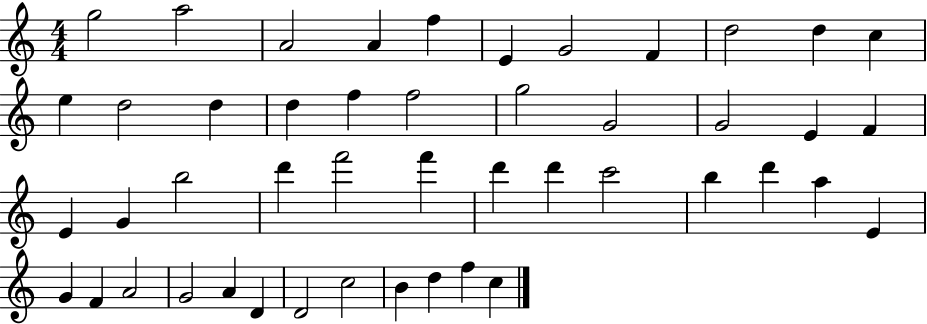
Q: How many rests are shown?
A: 0